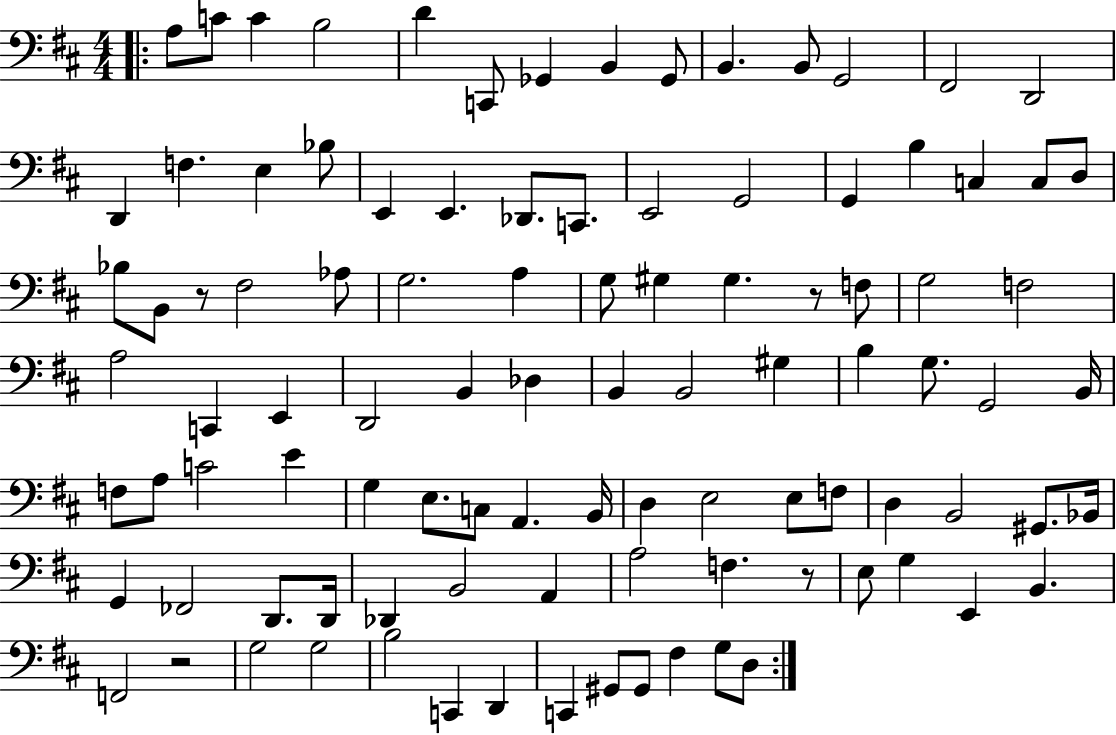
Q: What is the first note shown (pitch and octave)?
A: A3